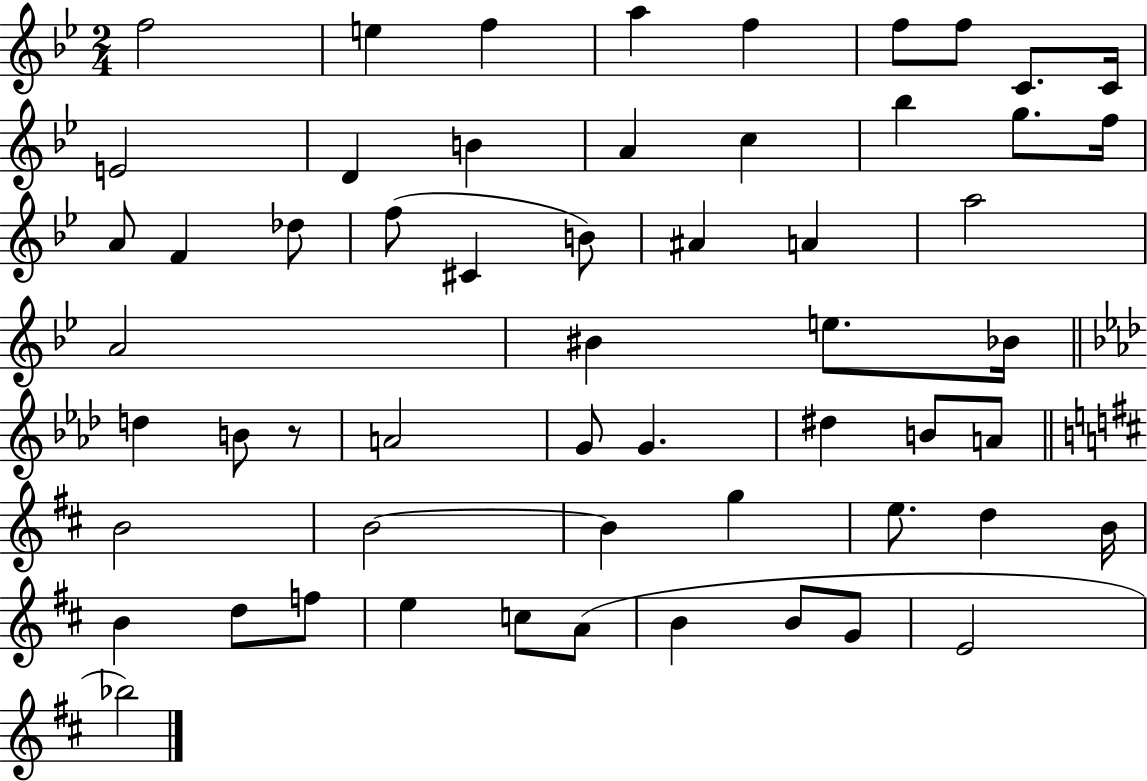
X:1
T:
M:2/4
L:1/8
K:Bb
f4 | =e2 f2 | a2 f2 | f f C3/2 C/2 |
=E4 | D2 =B2 | A2 c2 | b2 g3/2 f/2 |
A F2 _d | (f ^C2 =B) | ^A2 =A2 | a4 |
A4 | ^B2 =e3/2 _B/2 ||
K:Ab
=d2 =B z | =A4 | G G3 | ^d2 =B =A ||
K:D
B4 | B4- | B2 g2 | e3/2 d2 B/2 |
B2 d =f | e2 =c (A | B2 B G | E4 |
_b4) |]